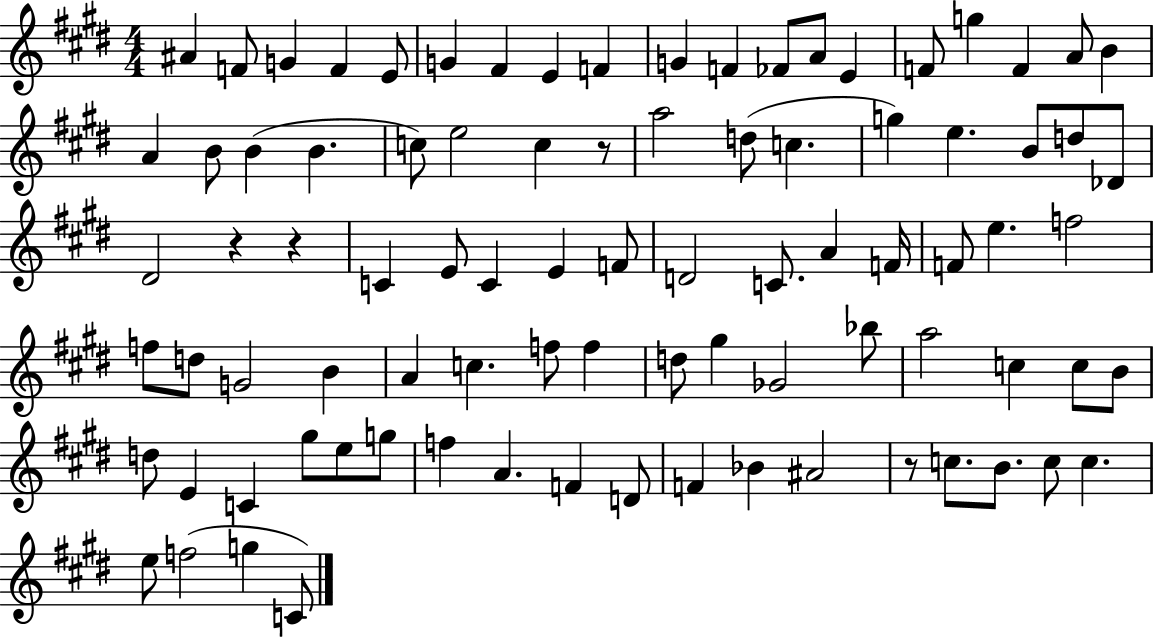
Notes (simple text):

A#4/q F4/e G4/q F4/q E4/e G4/q F#4/q E4/q F4/q G4/q F4/q Fb4/e A4/e E4/q F4/e G5/q F4/q A4/e B4/q A4/q B4/e B4/q B4/q. C5/e E5/h C5/q R/e A5/h D5/e C5/q. G5/q E5/q. B4/e D5/e Db4/e D#4/h R/q R/q C4/q E4/e C4/q E4/q F4/e D4/h C4/e. A4/q F4/s F4/e E5/q. F5/h F5/e D5/e G4/h B4/q A4/q C5/q. F5/e F5/q D5/e G#5/q Gb4/h Bb5/e A5/h C5/q C5/e B4/e D5/e E4/q C4/q G#5/e E5/e G5/e F5/q A4/q. F4/q D4/e F4/q Bb4/q A#4/h R/e C5/e. B4/e. C5/e C5/q. E5/e F5/h G5/q C4/e